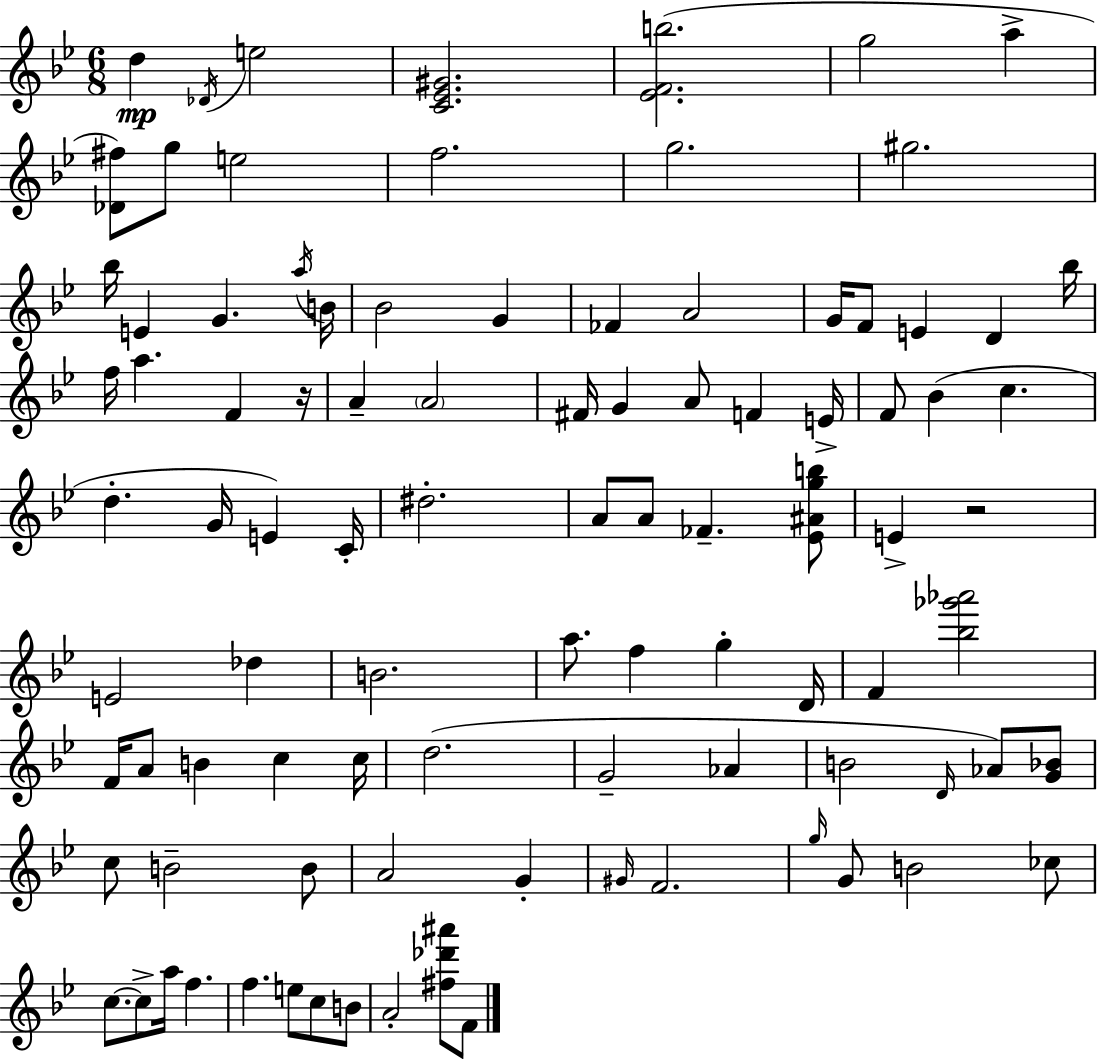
{
  \clef treble
  \numericTimeSignature
  \time 6/8
  \key bes \major
  d''4\mp \acciaccatura { des'16 } e''2 | <c' ees' gis'>2. | <ees' f' b''>2.( | g''2 a''4-> | \break <des' fis''>8) g''8 e''2 | f''2. | g''2. | gis''2. | \break bes''16 e'4 g'4. \acciaccatura { a''16 } b'16 | bes'2 g'4 | fes'4 a'2 | g'16 f'8 e'4 d'4 bes''16 | \break f''16 a''4. f'4 r16 | a'4-- \parenthesize a'2 | fis'16 g'4 a'8 f'4 e'16-> | f'8 bes'4( c''4. | \break d''4.-. g'16 e'4) c'16-. | dis''2.-. | a'8 a'8 fes'4.-- <ees' ais' g'' b''>8 | e'4-> r2 | \break e'2 des''4 | b'2. | a''8. f''4 g''4-. d'16 | f'4 <bes'' ges''' aes'''>2 | \break f'16 a'8 b'4 c''4 c''16 | d''2.( | g'2-- aes'4 | b'2 \grace { d'16 }) aes'8 <g' bes'>8 | \break c''8 b'2-- b'8 | a'2 g'4-. | \grace { gis'16 } f'2. | \grace { g''16 } g'8 b'2 ces''8 | \break c''8.~ c''8-> a''16 f''4. | f''4. e''8 c''8 b'8 | a'2-. <fis'' des''' ais'''>8 f'8 | \bar "|."
}